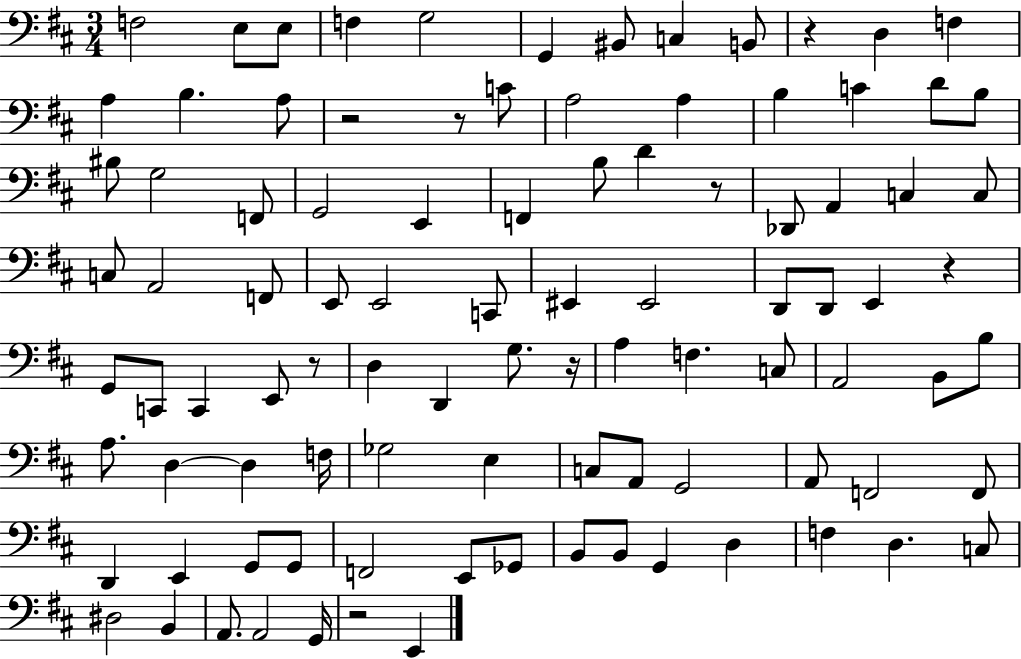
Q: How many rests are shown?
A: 8